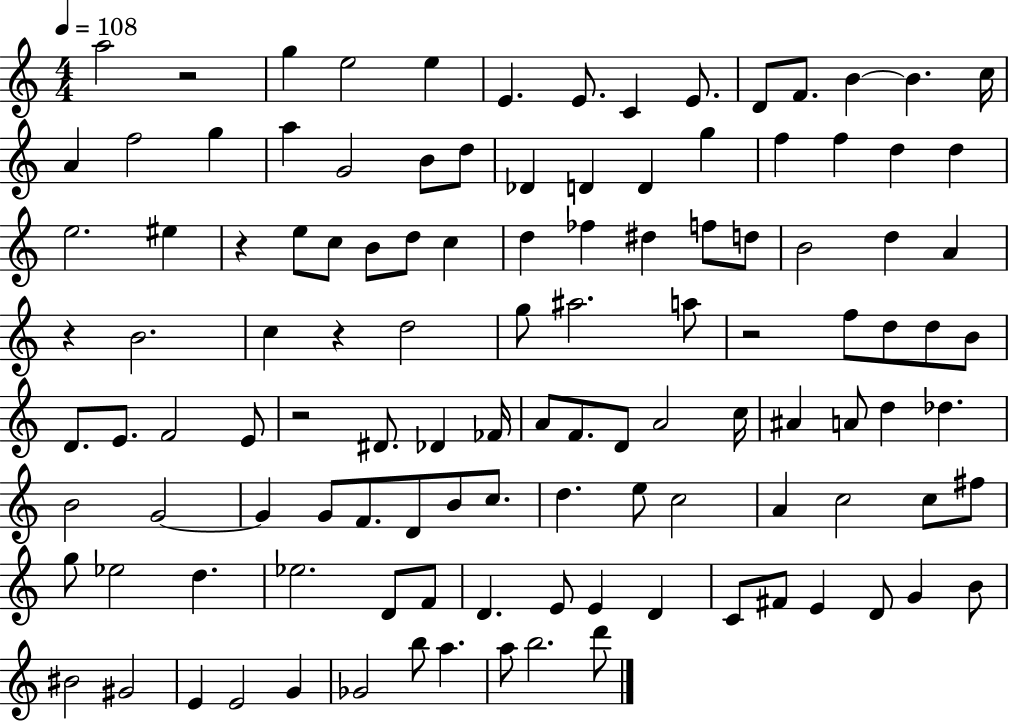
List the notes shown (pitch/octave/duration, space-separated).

A5/h R/h G5/q E5/h E5/q E4/q. E4/e. C4/q E4/e. D4/e F4/e. B4/q B4/q. C5/s A4/q F5/h G5/q A5/q G4/h B4/e D5/e Db4/q D4/q D4/q G5/q F5/q F5/q D5/q D5/q E5/h. E#5/q R/q E5/e C5/e B4/e D5/e C5/q D5/q Fb5/q D#5/q F5/e D5/e B4/h D5/q A4/q R/q B4/h. C5/q R/q D5/h G5/e A#5/h. A5/e R/h F5/e D5/e D5/e B4/e D4/e. E4/e. F4/h E4/e R/h D#4/e. Db4/q Fb4/s A4/e F4/e. D4/e A4/h C5/s A#4/q A4/e D5/q Db5/q. B4/h G4/h G4/q G4/e F4/e. D4/e B4/e C5/e. D5/q. E5/e C5/h A4/q C5/h C5/e F#5/e G5/e Eb5/h D5/q. Eb5/h. D4/e F4/e D4/q. E4/e E4/q D4/q C4/e F#4/e E4/q D4/e G4/q B4/e B#4/h G#4/h E4/q E4/h G4/q Gb4/h B5/e A5/q. A5/e B5/h. D6/e